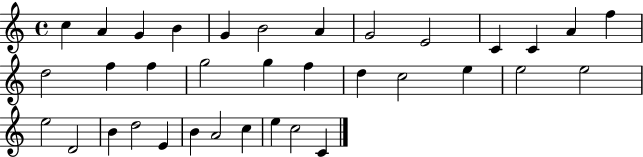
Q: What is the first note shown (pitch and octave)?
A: C5